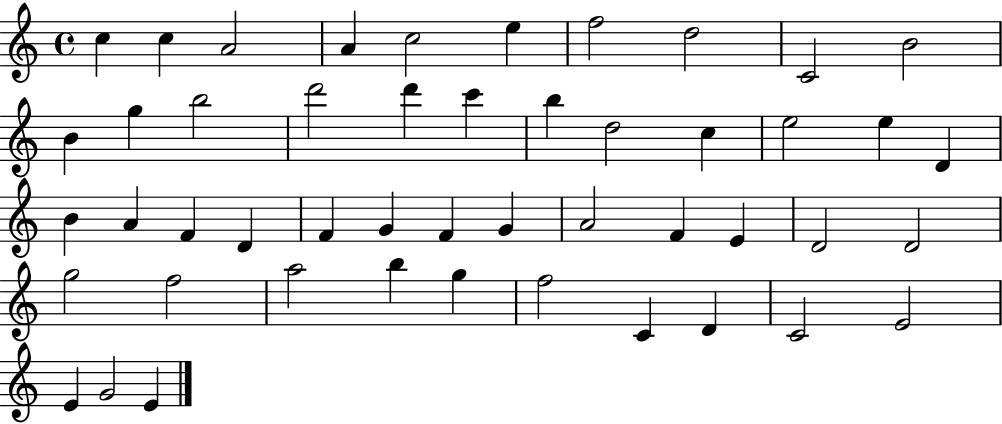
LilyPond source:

{
  \clef treble
  \time 4/4
  \defaultTimeSignature
  \key c \major
  c''4 c''4 a'2 | a'4 c''2 e''4 | f''2 d''2 | c'2 b'2 | \break b'4 g''4 b''2 | d'''2 d'''4 c'''4 | b''4 d''2 c''4 | e''2 e''4 d'4 | \break b'4 a'4 f'4 d'4 | f'4 g'4 f'4 g'4 | a'2 f'4 e'4 | d'2 d'2 | \break g''2 f''2 | a''2 b''4 g''4 | f''2 c'4 d'4 | c'2 e'2 | \break e'4 g'2 e'4 | \bar "|."
}